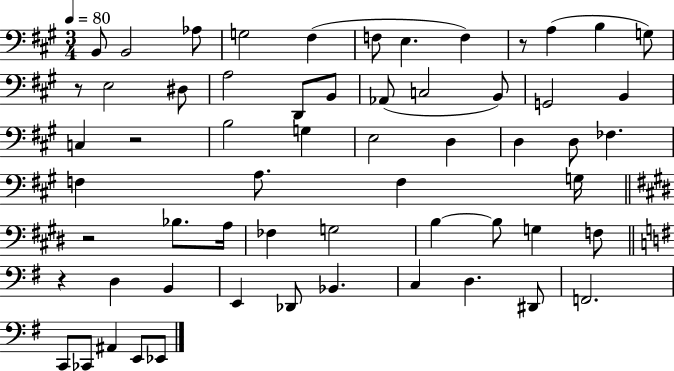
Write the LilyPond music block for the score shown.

{
  \clef bass
  \numericTimeSignature
  \time 3/4
  \key a \major
  \tempo 4 = 80
  b,8 b,2 aes8 | g2 fis4( | f8 e4. f4) | r8 a4( b4 g8) | \break r8 e2 dis8 | a2 d,8 b,8 | aes,8( c2 b,8) | g,2 b,4 | \break c4 r2 | b2 g4 | e2 d4 | d4 d8 fes4. | \break f4 a8. f4 g16 | \bar "||" \break \key e \major r2 bes8. a16 | fes4 g2 | b4~ b8 g4 f8 | \bar "||" \break \key e \minor r4 d4 b,4 | e,4 des,8 bes,4. | c4 d4. dis,8 | f,2. | \break c,8 ces,8 ais,4 e,8 ees,8 | \bar "|."
}